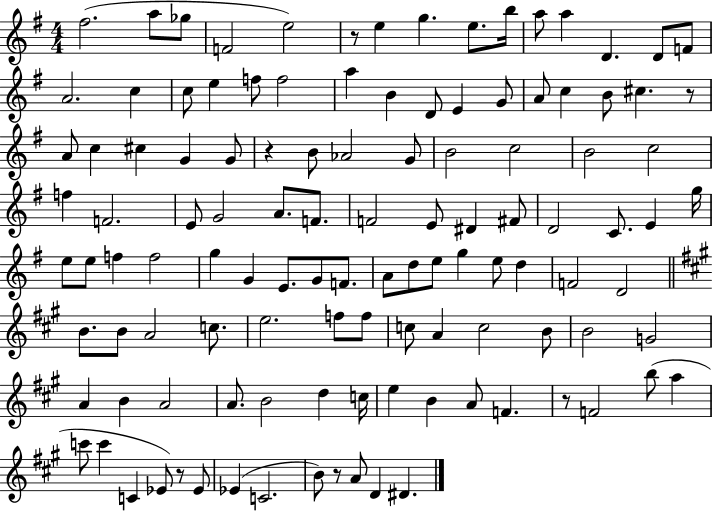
F#5/h. A5/e Gb5/e F4/h E5/h R/e E5/q G5/q. E5/e. B5/s A5/e A5/q D4/q. D4/e F4/e A4/h. C5/q C5/e E5/q F5/e F5/h A5/q B4/q D4/e E4/q G4/e A4/e C5/q B4/e C#5/q. R/e A4/e C5/q C#5/q G4/q G4/e R/q B4/e Ab4/h G4/e B4/h C5/h B4/h C5/h F5/q F4/h. E4/e G4/h A4/e. F4/e. F4/h E4/e D#4/q F#4/e D4/h C4/e. E4/q G5/s E5/e E5/e F5/q F5/h G5/q G4/q E4/e. G4/e F4/e. A4/e D5/e E5/e G5/q E5/e D5/q F4/h D4/h B4/e. B4/e A4/h C5/e. E5/h. F5/e F5/e C5/e A4/q C5/h B4/e B4/h G4/h A4/q B4/q A4/h A4/e. B4/h D5/q C5/s E5/q B4/q A4/e F4/q. R/e F4/h B5/e A5/q C6/e C6/q C4/q Eb4/e R/e Eb4/e Eb4/q C4/h. B4/e R/e A4/e D4/q D#4/q.